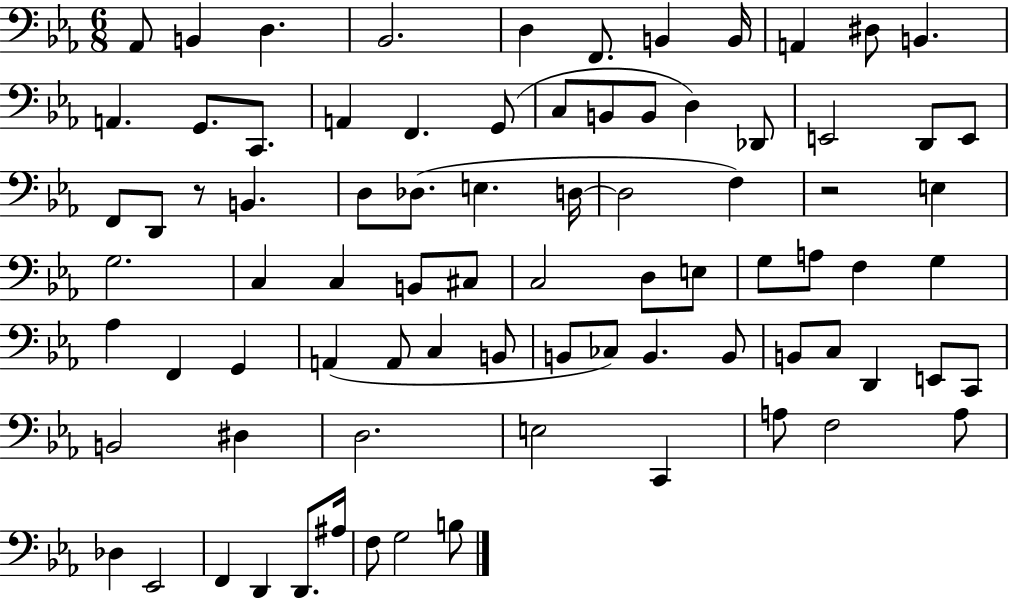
{
  \clef bass
  \numericTimeSignature
  \time 6/8
  \key ees \major
  aes,8 b,4 d4. | bes,2. | d4 f,8. b,4 b,16 | a,4 dis8 b,4. | \break a,4. g,8. c,8. | a,4 f,4. g,8( | c8 b,8 b,8 d4) des,8 | e,2 d,8 e,8 | \break f,8 d,8 r8 b,4. | d8 des8.( e4. d16~ | d2 f4) | r2 e4 | \break g2. | c4 c4 b,8 cis8 | c2 d8 e8 | g8 a8 f4 g4 | \break aes4 f,4 g,4 | a,4( a,8 c4 b,8 | b,8 ces8) b,4. b,8 | b,8 c8 d,4 e,8 c,8 | \break b,2 dis4 | d2. | e2 c,4 | a8 f2 a8 | \break des4 ees,2 | f,4 d,4 d,8. ais16 | f8 g2 b8 | \bar "|."
}